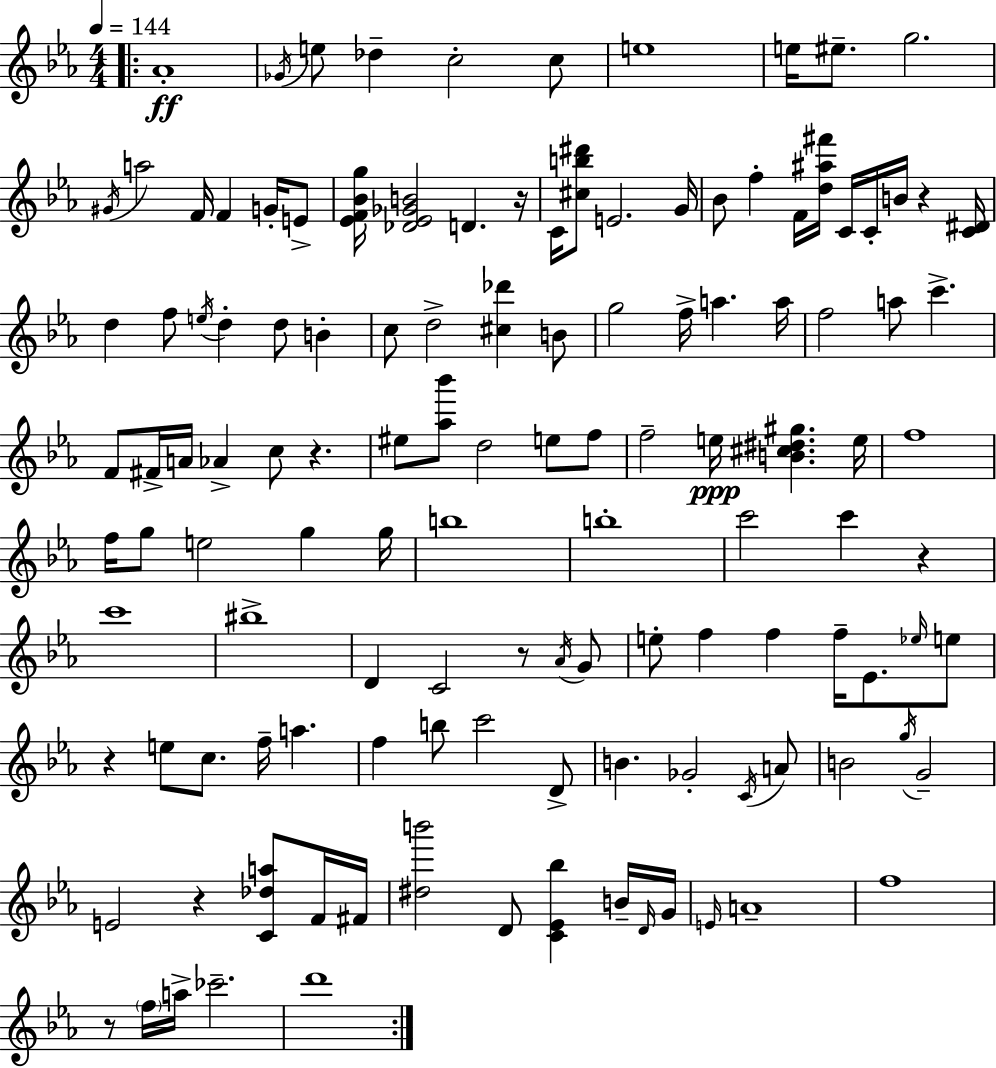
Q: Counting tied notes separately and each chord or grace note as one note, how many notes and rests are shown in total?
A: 125